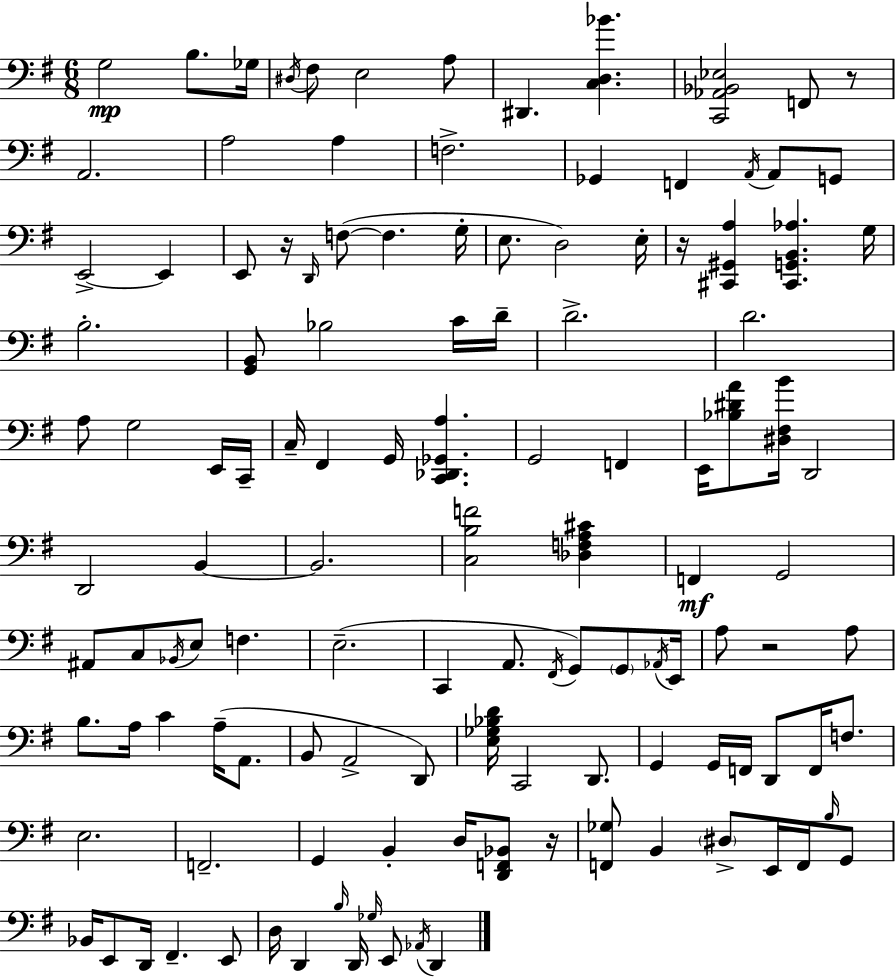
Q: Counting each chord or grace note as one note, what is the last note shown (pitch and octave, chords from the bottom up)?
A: D2